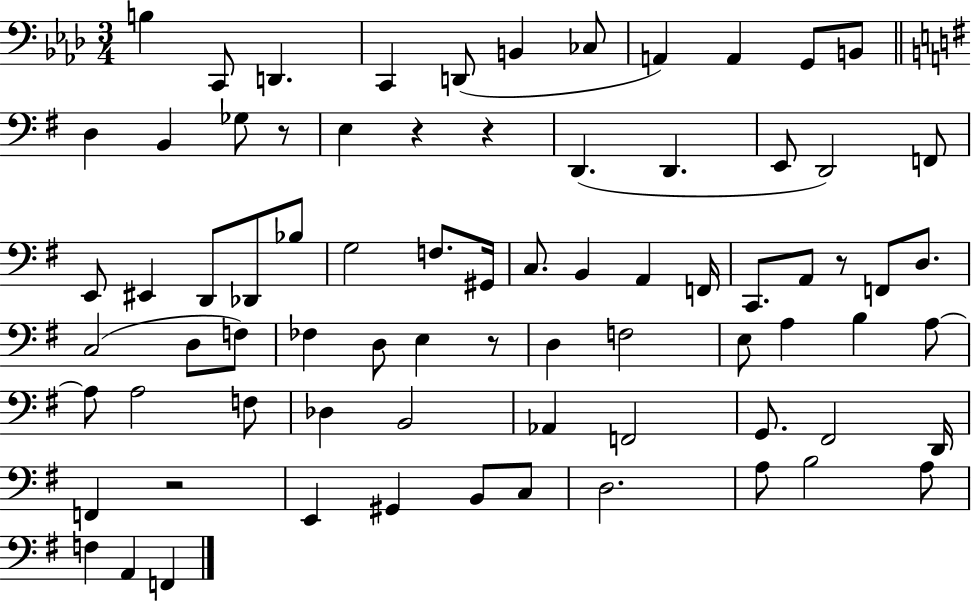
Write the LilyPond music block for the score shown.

{
  \clef bass
  \numericTimeSignature
  \time 3/4
  \key aes \major
  b4 c,8 d,4. | c,4 d,8( b,4 ces8 | a,4) a,4 g,8 b,8 | \bar "||" \break \key g \major d4 b,4 ges8 r8 | e4 r4 r4 | d,4.( d,4. | e,8 d,2) f,8 | \break e,8 eis,4 d,8 des,8 bes8 | g2 f8. gis,16 | c8. b,4 a,4 f,16 | c,8. a,8 r8 f,8 d8. | \break c2( d8 f8) | fes4 d8 e4 r8 | d4 f2 | e8 a4 b4 a8~ | \break a8 a2 f8 | des4 b,2 | aes,4 f,2 | g,8. fis,2 d,16 | \break f,4 r2 | e,4 gis,4 b,8 c8 | d2. | a8 b2 a8 | \break f4 a,4 f,4 | \bar "|."
}